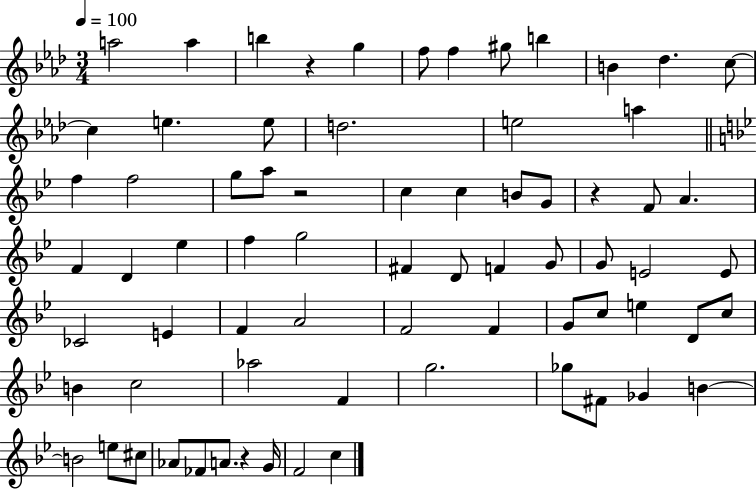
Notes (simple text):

A5/h A5/q B5/q R/q G5/q F5/e F5/q G#5/e B5/q B4/q Db5/q. C5/e C5/q E5/q. E5/e D5/h. E5/h A5/q F5/q F5/h G5/e A5/e R/h C5/q C5/q B4/e G4/e R/q F4/e A4/q. F4/q D4/q Eb5/q F5/q G5/h F#4/q D4/e F4/q G4/e G4/e E4/h E4/e Cb4/h E4/q F4/q A4/h F4/h F4/q G4/e C5/e E5/q D4/e C5/e B4/q C5/h Ab5/h F4/q G5/h. Gb5/e F#4/e Gb4/q B4/q B4/h E5/e C#5/e Ab4/e Fb4/e A4/e. R/q G4/s F4/h C5/q